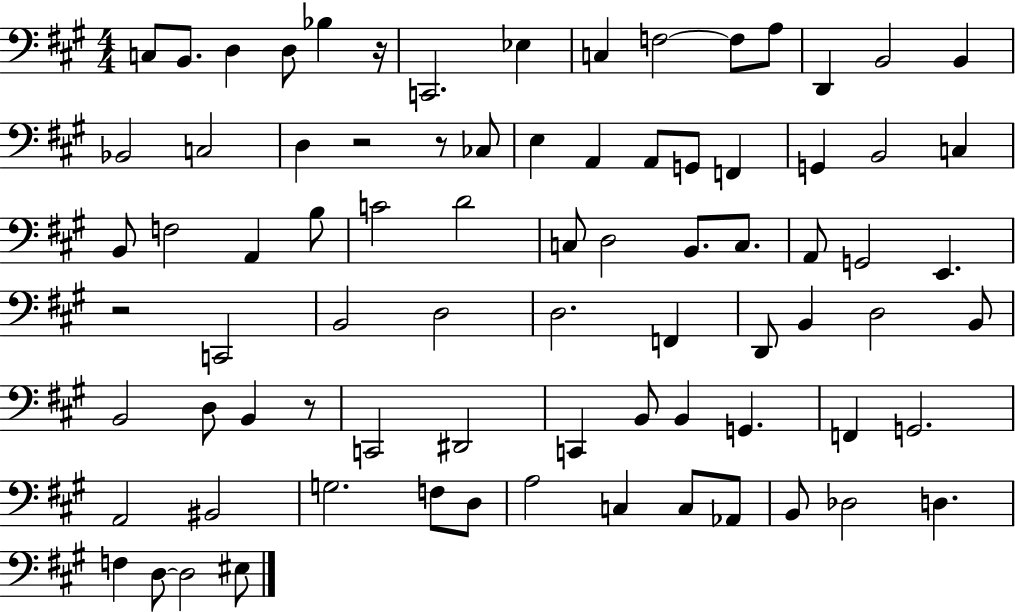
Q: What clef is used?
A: bass